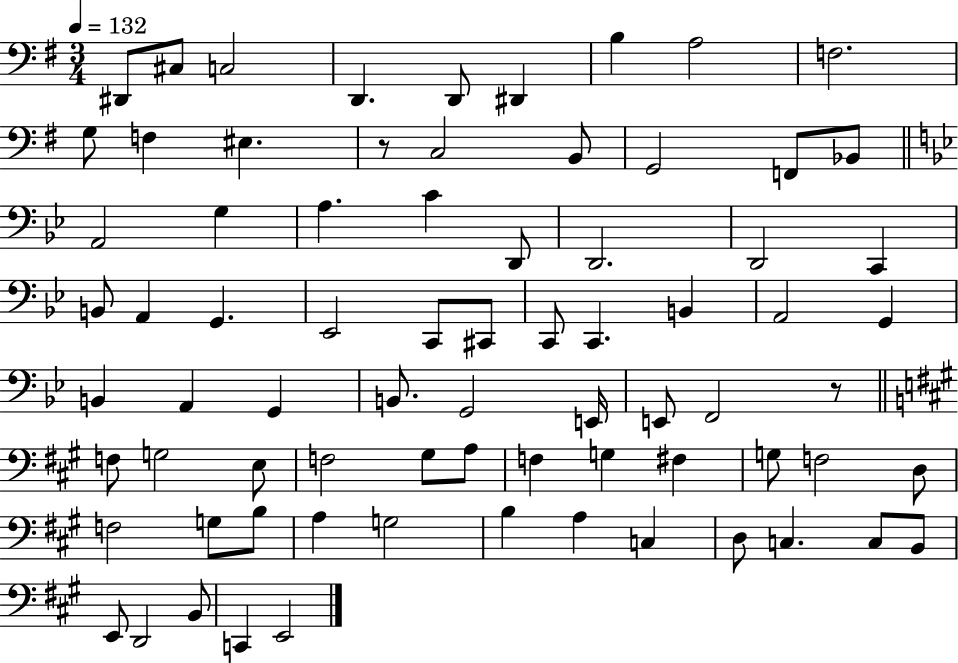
D#2/e C#3/e C3/h D2/q. D2/e D#2/q B3/q A3/h F3/h. G3/e F3/q E#3/q. R/e C3/h B2/e G2/h F2/e Bb2/e A2/h G3/q A3/q. C4/q D2/e D2/h. D2/h C2/q B2/e A2/q G2/q. Eb2/h C2/e C#2/e C2/e C2/q. B2/q A2/h G2/q B2/q A2/q G2/q B2/e. G2/h E2/s E2/e F2/h R/e F3/e G3/h E3/e F3/h G#3/e A3/e F3/q G3/q F#3/q G3/e F3/h D3/e F3/h G3/e B3/e A3/q G3/h B3/q A3/q C3/q D3/e C3/q. C3/e B2/e E2/e D2/h B2/e C2/q E2/h